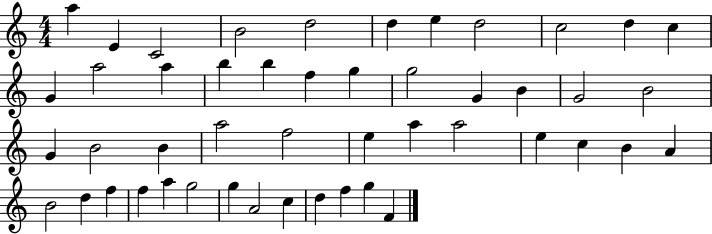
X:1
T:
M:4/4
L:1/8
K:C
a2 E2 C4 | B4 d4 | d2 e2 d4 | c4 d2 c2 |
G2 a4 a2 | b2 b2 f2 g2 | g4 G2 B2 | G4 B4 |
G2 B4 B2 | a4 f4 | e2 a2 a4 | e2 c2 B2 A2 |
B4 d2 f2 | f2 a2 g4 | g2 A4 c2 | d2 f2 g2 F2 |]